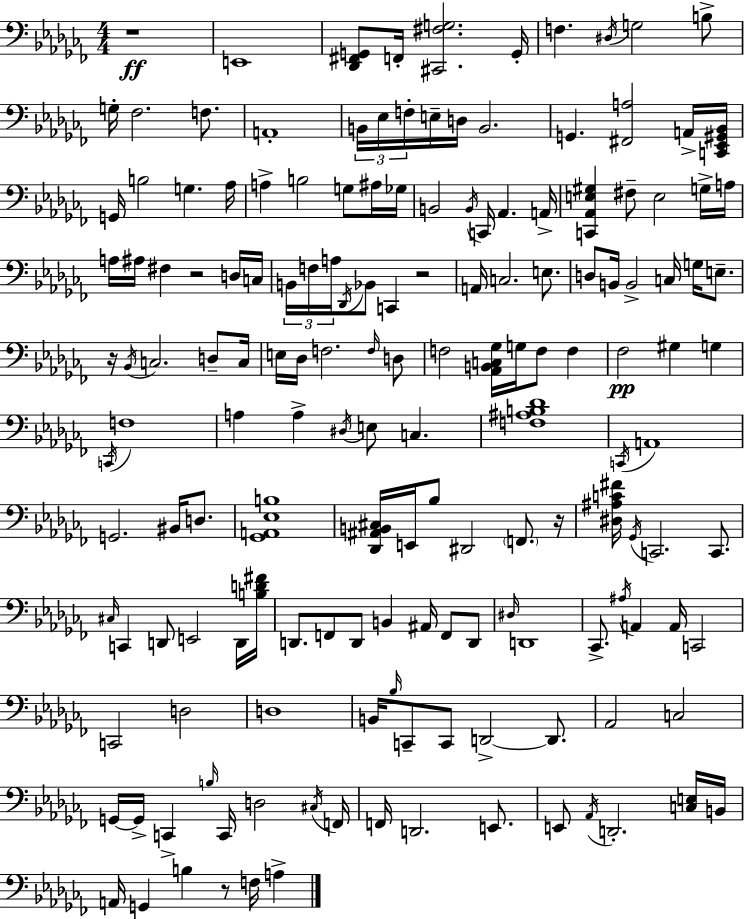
{
  \clef bass
  \numericTimeSignature
  \time 4/4
  \key aes \minor
  r1\ff | e,1 | <des, fis, g,>8 f,16-. <cis, fis g>2. g,16-. | f4. \acciaccatura { dis16 } g2 b8-> | \break g16-. fes2. f8. | a,1-. | \tuplet 3/2 { b,16 ees16 f16-. } e16-- d16 b,2. | g,4. <fis, a>2 a,16-> <c, ees, gis, bes,>16 | \break g,16 b2 g4. aes16 | a4-> b2 g8 ais16 ges16 | b,2 \acciaccatura { b,16 } c,16 aes,4. a,16-> | <c, aes, e gis>4 fis8-- e2 g16-> a16 | \break a16 ais16 fis4 r2 d16 c16 | \tuplet 3/2 { b,16 f16 a16 } \acciaccatura { des,16 } bes,8 c,4 r2 | a,16 c2. e8. | d8 b,16 b,2-> c16 g16 e8.-- | \break r16 \acciaccatura { bes,16 } c2. d8-- c16 | e16 des16 f2. \grace { f16 } d8 | f2 <aes, b, c ges>16 g16 f8 f4 | fes2\pp gis4 g4 | \break \acciaccatura { c,16 } f1 | a4 a4-> \acciaccatura { dis16 } e8 c4. | <f ais b des'>1 | \acciaccatura { c,16 } a,1 | \break g,2. bis,16 d8. | <ges, a, ees b>1 | <des, ais, b, cis>16 e,16 bes8 dis,2 \parenthesize f,8. r16 | <dis ais c' fis'>16 \acciaccatura { ges,16 } c,2. c,8. | \break \grace { cis16 } c,4 d,8 e,2 d,16 <b d' fis'>16 | d,8. f,8 d,8 b,4 ais,16 f,8 d,8 | \grace { dis16 } d,1 | ces,8.-> \acciaccatura { ais16 } a,4 a,16 c,2 | \break c,2 d2 | d1 | b,16 \grace { bes16 } c,8-- c,8 d,2->~ d,8. | aes,2 c2 | \break g,16~ g,16-> c,4-> \grace { b16 } c,16 d2 \acciaccatura { cis16 } f,16 | f,16 d,2. e,8. | e,8 \acciaccatura { aes,16 } d,2.-. <c e>16 b,16 | a,16 g,4 b4 r8 f16 a4-> | \break \bar "|."
}